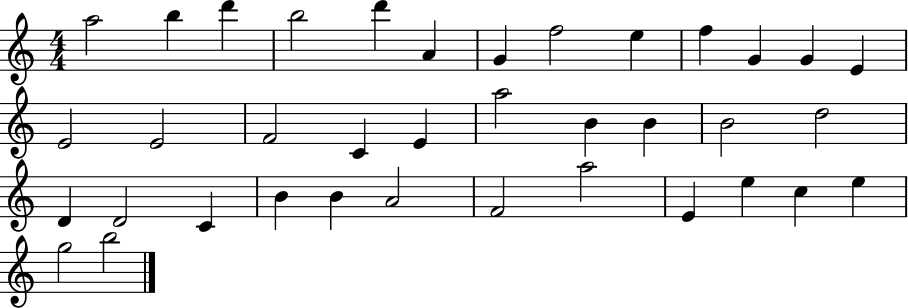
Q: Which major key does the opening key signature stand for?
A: C major